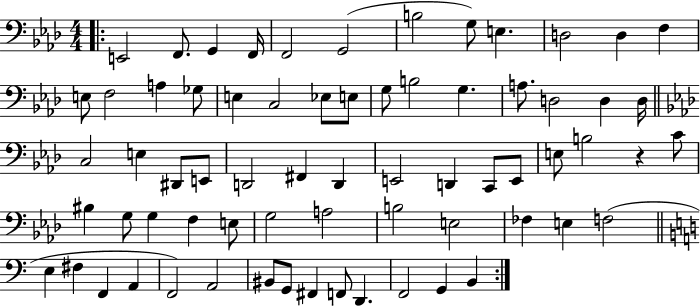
E2/h F2/e. G2/q F2/s F2/h G2/h B3/h G3/e E3/q. D3/h D3/q F3/q E3/e F3/h A3/q Gb3/e E3/q C3/h Eb3/e E3/e G3/e B3/h G3/q. A3/e. D3/h D3/q D3/s C3/h E3/q D#2/e E2/e D2/h F#2/q D2/q E2/h D2/q C2/e E2/e E3/e B3/h R/q C4/e B#3/q G3/e G3/q F3/q E3/e G3/h A3/h B3/h E3/h Fb3/q E3/q F3/h E3/q F#3/q F2/q A2/q F2/h A2/h B#2/e G2/e F#2/q F2/e D2/q. F2/h G2/q B2/q